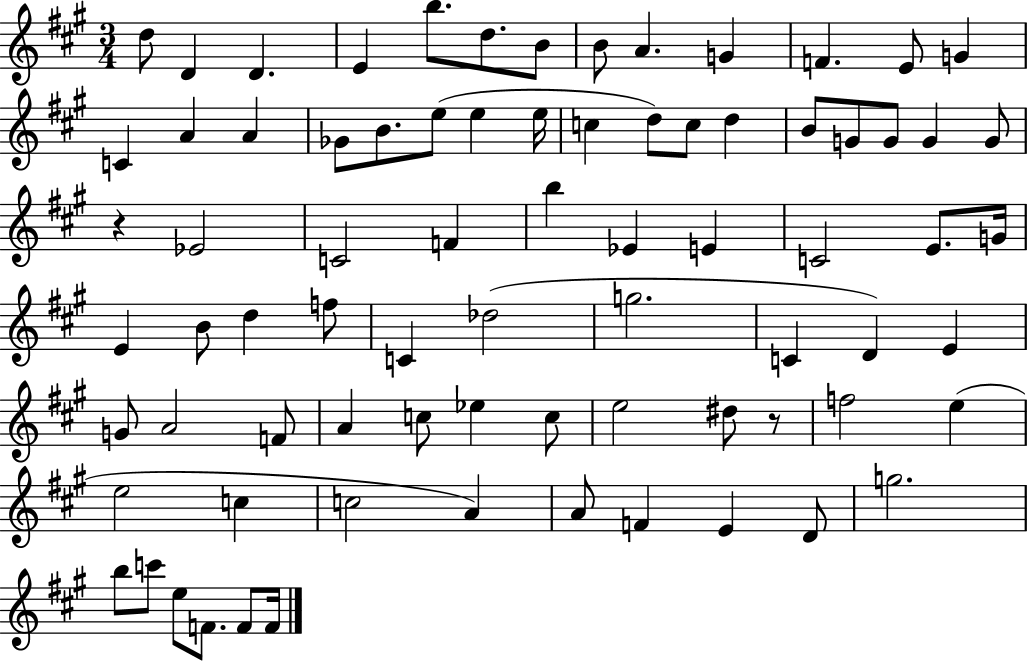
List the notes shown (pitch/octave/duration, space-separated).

D5/e D4/q D4/q. E4/q B5/e. D5/e. B4/e B4/e A4/q. G4/q F4/q. E4/e G4/q C4/q A4/q A4/q Gb4/e B4/e. E5/e E5/q E5/s C5/q D5/e C5/e D5/q B4/e G4/e G4/e G4/q G4/e R/q Eb4/h C4/h F4/q B5/q Eb4/q E4/q C4/h E4/e. G4/s E4/q B4/e D5/q F5/e C4/q Db5/h G5/h. C4/q D4/q E4/q G4/e A4/h F4/e A4/q C5/e Eb5/q C5/e E5/h D#5/e R/e F5/h E5/q E5/h C5/q C5/h A4/q A4/e F4/q E4/q D4/e G5/h. B5/e C6/e E5/e F4/e. F4/e F4/s